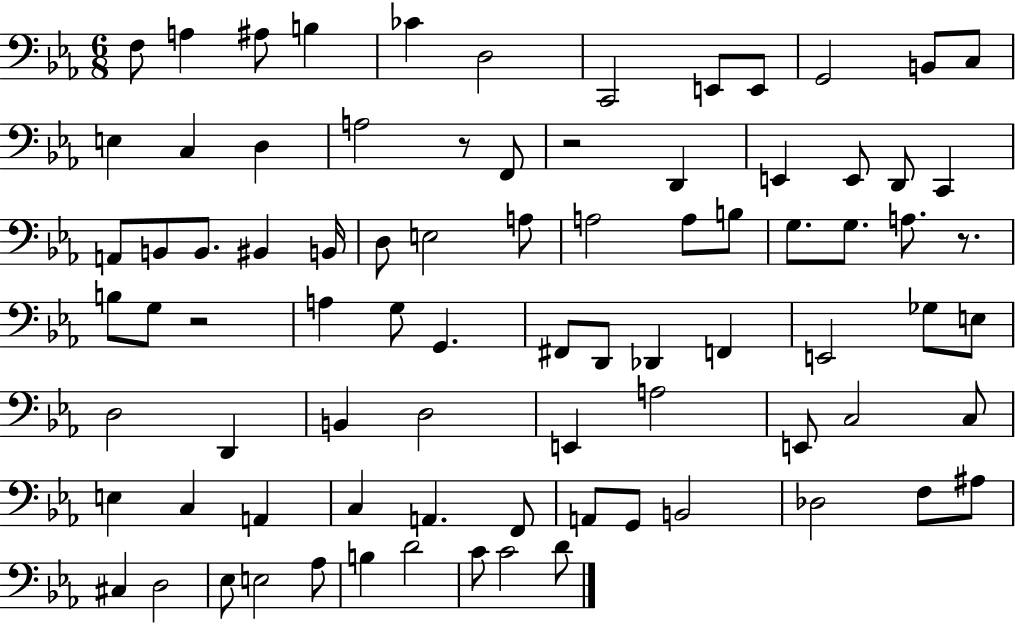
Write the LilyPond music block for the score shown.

{
  \clef bass
  \numericTimeSignature
  \time 6/8
  \key ees \major
  f8 a4 ais8 b4 | ces'4 d2 | c,2 e,8 e,8 | g,2 b,8 c8 | \break e4 c4 d4 | a2 r8 f,8 | r2 d,4 | e,4 e,8 d,8 c,4 | \break a,8 b,8 b,8. bis,4 b,16 | d8 e2 a8 | a2 a8 b8 | g8. g8. a8. r8. | \break b8 g8 r2 | a4 g8 g,4. | fis,8 d,8 des,4 f,4 | e,2 ges8 e8 | \break d2 d,4 | b,4 d2 | e,4 a2 | e,8 c2 c8 | \break e4 c4 a,4 | c4 a,4. f,8 | a,8 g,8 b,2 | des2 f8 ais8 | \break cis4 d2 | ees8 e2 aes8 | b4 d'2 | c'8 c'2 d'8 | \break \bar "|."
}